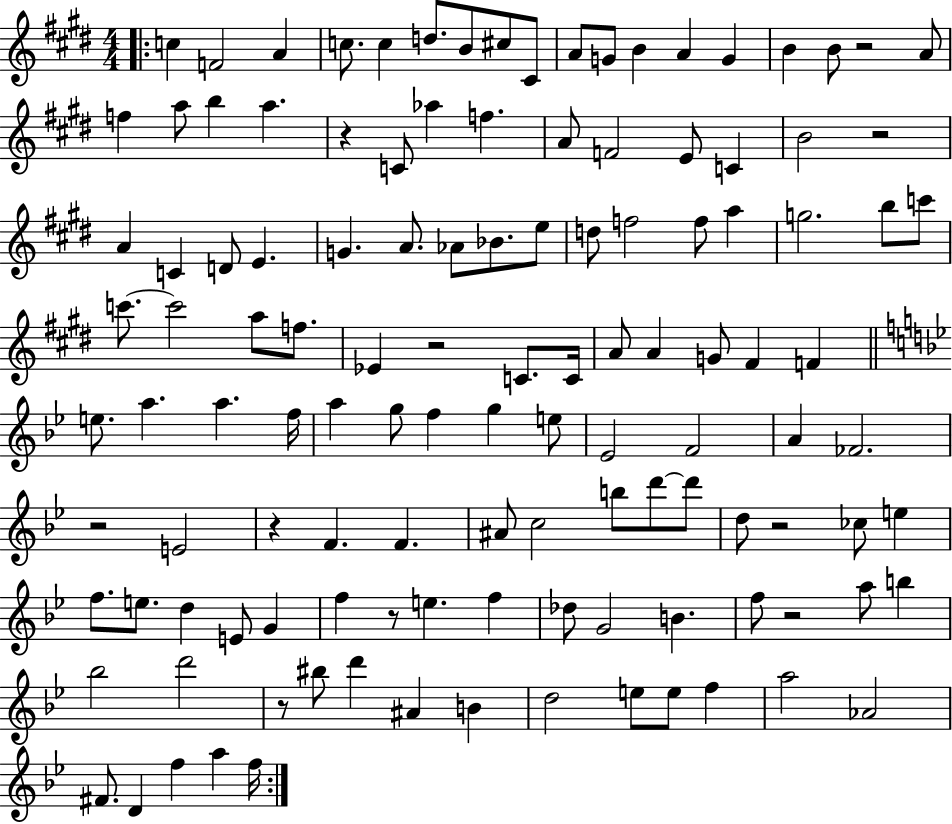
{
  \clef treble
  \numericTimeSignature
  \time 4/4
  \key e \major
  \repeat volta 2 { \bar ".|:" c''4 f'2 a'4 | c''8. c''4 d''8. b'8 cis''8 cis'8 | a'8 g'8 b'4 a'4 g'4 | b'4 b'8 r2 a'8 | \break f''4 a''8 b''4 a''4. | r4 c'8 aes''4 f''4. | a'8 f'2 e'8 c'4 | b'2 r2 | \break a'4 c'4 d'8 e'4. | g'4. a'8. aes'8 bes'8. e''8 | d''8 f''2 f''8 a''4 | g''2. b''8 c'''8 | \break c'''8.~ c'''2 a''8 f''8. | ees'4 r2 c'8. c'16 | a'8 a'4 g'8 fis'4 f'4 | \bar "||" \break \key g \minor e''8. a''4. a''4. f''16 | a''4 g''8 f''4 g''4 e''8 | ees'2 f'2 | a'4 fes'2. | \break r2 e'2 | r4 f'4. f'4. | ais'8 c''2 b''8 d'''8~ d'''8 | d''8 r2 ces''8 e''4 | \break f''8. e''8. d''4 e'8 g'4 | f''4 r8 e''4. f''4 | des''8 g'2 b'4. | f''8 r2 a''8 b''4 | \break bes''2 d'''2 | r8 bis''8 d'''4 ais'4 b'4 | d''2 e''8 e''8 f''4 | a''2 aes'2 | \break fis'8. d'4 f''4 a''4 f''16 | }
}